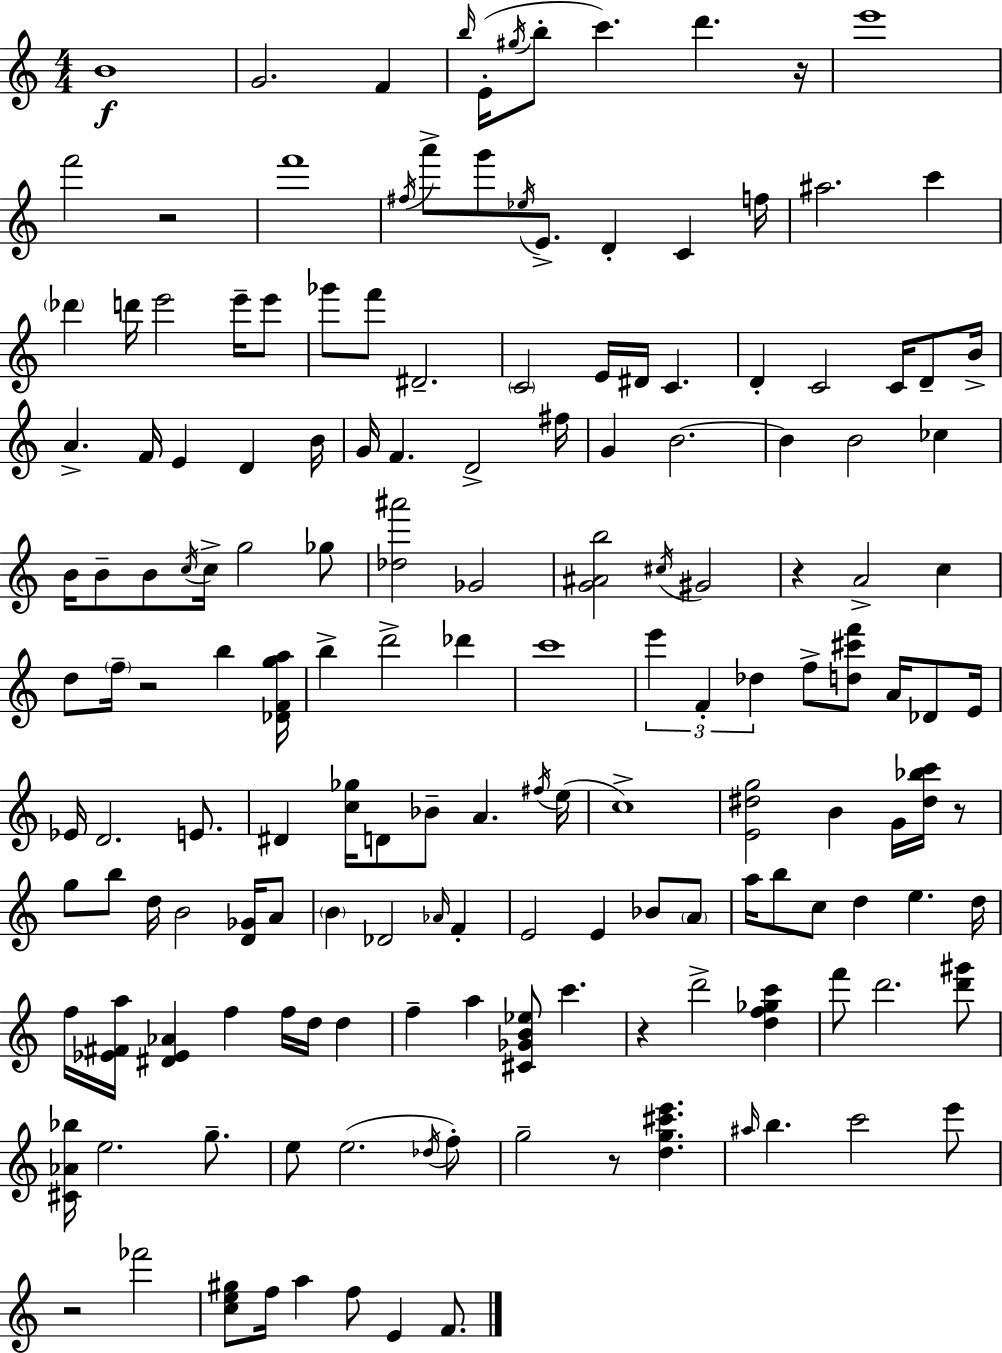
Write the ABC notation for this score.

X:1
T:
M:4/4
L:1/8
K:Am
!f!B8 | G6 F2 | {b/2} (.E/2 {/^g/2} .b c'3) d'3 z/2 | e'8 |
f'4 z4 | f'8 | {/^f/2} !accent!a' g' {/_e/2} !accent!=E3/2 .D2 C2 =f/2 | ^a6 c'2 |
_d'2 =d'/2 e'4 !tenuto!e'/2 e' | _g' f' !tenuto!^D6 | C4 E/2 ^D/2 C3 | .D2 C4 C/2 !tenuto!D !accent!B/2 |
!accent!A3 F/2 E2 D2 B/2 | G/2 F3 !accent!D4 ^f/2 | G2 B6- | B2 B4 _c2 |
B/2 !tenuto!B B {/c/2} !accent!c/2 g4 _g | [_d^a']4 _G4 | [G^Ab]4 {/^c/2} ^G4 | z2 !accent!A4 c2 |
d !tenuto!f/2 z4 b2 [_DFga]/2 | !accent!b2 !accent!d'4 _d'2 | c'8 | (3e'2 .F2 _d2 !accent!f [=d^c'f'] A/2 _D E/2 |
_E/2 D6 =E3/2 | ^D2 [c_g]/2 =D !tenuto!_B A3 {/^f/2} (e/2 | !accent!c8) | [E^dg]4 B2 G/2 [^d_bc']/2 z |
g b d/2 B4 [D_G]/2 A | B2 _D4 {_A/2} .F2 | E4 E2 _B A | a/2 b c d2 e3 d/2 |
f/2 [_E^Fa]/2 [^D_E_A]2 =f2 =f/2 =d/2 =d2 | !tenuto!f2 a2 [^C_GB_e] =c'3 | z2 !accent!d'4 [df_gc']2 | f' d'6 [d'^g'] |
[^C_A_b]/2 e6 !tenuto!g3/2 | e (e6 {/_d/2} .f) | !tenuto!g4 z [dg^c'e']3 | {^a/2} b3 c'4 e' |
z4 _f'4 | [ce^g] f/2 a2 f E2 F3/2 |]